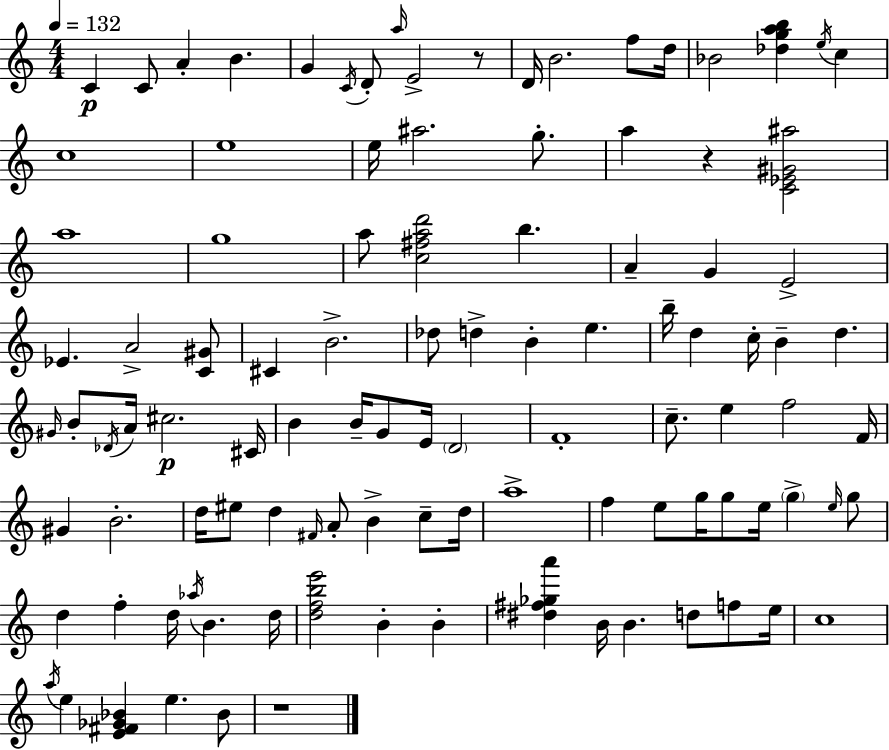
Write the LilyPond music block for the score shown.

{
  \clef treble
  \numericTimeSignature
  \time 4/4
  \key a \minor
  \tempo 4 = 132
  c'4\p c'8 a'4-. b'4. | g'4 \acciaccatura { c'16 } d'8-. \grace { a''16 } e'2-> r8 | d'16 b'2. f''8 d''16 | bes'2 <des'' g'' a'' b''>4 \acciaccatura { e''16 } c''4 | \break c''1 | e''1 | e''16 ais''2. g''8.-. | a''4 r4 <c' ees' gis' ais''>2 | \break a''1 | g''1 | a''8 <c'' fis'' a'' d'''>2 b''4. | a'4-- g'4 e'2-> | \break ees'4. a'2-> <c' gis'>8 | cis'4 b'2.-> | des''8 d''4-> b'4-. e''4. | b''16-- d''4 c''16-. b'4-- d''4. | \break \grace { gis'16 } b'8-. \acciaccatura { des'16 } a'16 cis''2.\p cis'16 | b'4 b'16-- g'8 e'16 \parenthesize d'2 | f'1-. | c''8.-- e''4 f''2 f'16 | \break gis'4 b'2.-. | d''16 eis''8 d''4 \grace { fis'16 } a'8-. b'4-> c''8-- d''16 | a''1-> | f''4 e''8 g''16 g''8 e''16 \parenthesize g''4-> \grace { e''16 } g''8 | \break d''4 f''4-. d''16 \acciaccatura { aes''16 } b'4. d''16 | <d'' f'' b'' e'''>2 b'4-. b'4-. | <dis'' fis'' ges'' a'''>4 b'16 b'4. d''8 f''8 e''16 | c''1 | \break \acciaccatura { a''16 } e''4 <e' fis' ges' bes'>4 e''4. bes'8 | r1 | \bar "|."
}